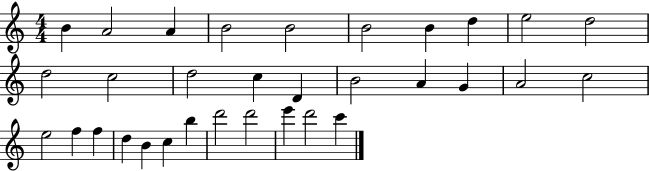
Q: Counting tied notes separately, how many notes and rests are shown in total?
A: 32